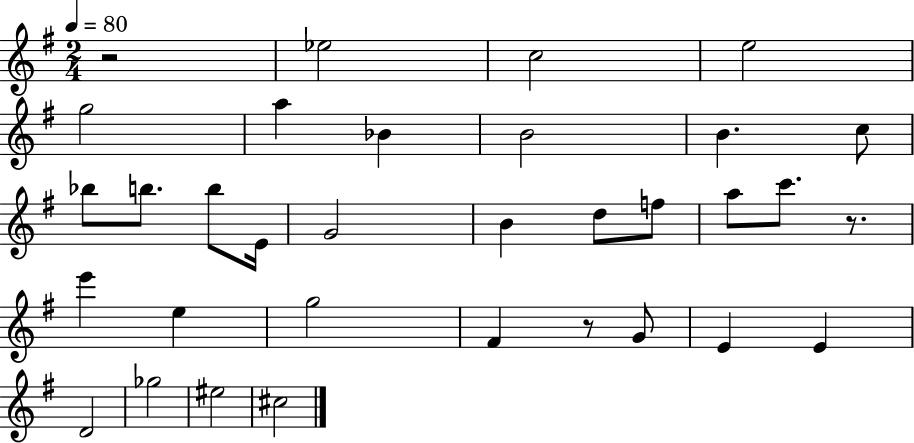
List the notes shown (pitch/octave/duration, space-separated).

R/h Eb5/h C5/h E5/h G5/h A5/q Bb4/q B4/h B4/q. C5/e Bb5/e B5/e. B5/e E4/s G4/h B4/q D5/e F5/e A5/e C6/e. R/e. E6/q E5/q G5/h F#4/q R/e G4/e E4/q E4/q D4/h Gb5/h E#5/h C#5/h